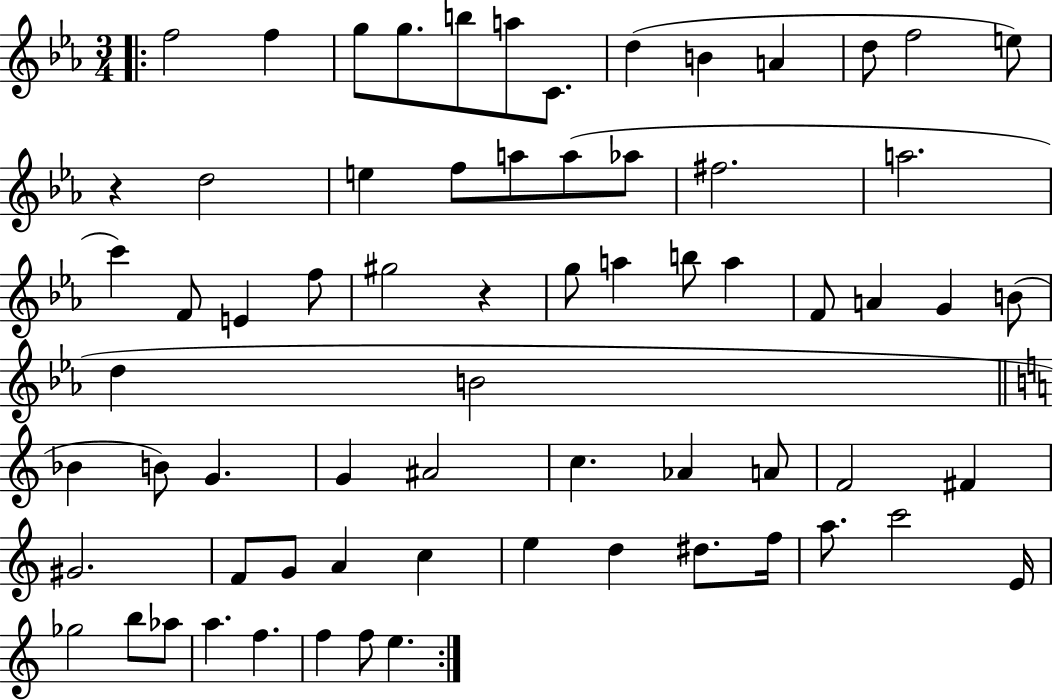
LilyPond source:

{
  \clef treble
  \numericTimeSignature
  \time 3/4
  \key ees \major
  \repeat volta 2 { \bar ".|:" f''2 f''4 | g''8 g''8. b''8 a''8 c'8. | d''4( b'4 a'4 | d''8 f''2 e''8) | \break r4 d''2 | e''4 f''8 a''8 a''8( aes''8 | fis''2. | a''2. | \break c'''4) f'8 e'4 f''8 | gis''2 r4 | g''8 a''4 b''8 a''4 | f'8 a'4 g'4 b'8( | \break d''4 b'2 | \bar "||" \break \key c \major bes'4 b'8) g'4. | g'4 ais'2 | c''4. aes'4 a'8 | f'2 fis'4 | \break gis'2. | f'8 g'8 a'4 c''4 | e''4 d''4 dis''8. f''16 | a''8. c'''2 e'16 | \break ges''2 b''8 aes''8 | a''4. f''4. | f''4 f''8 e''4. | }
}